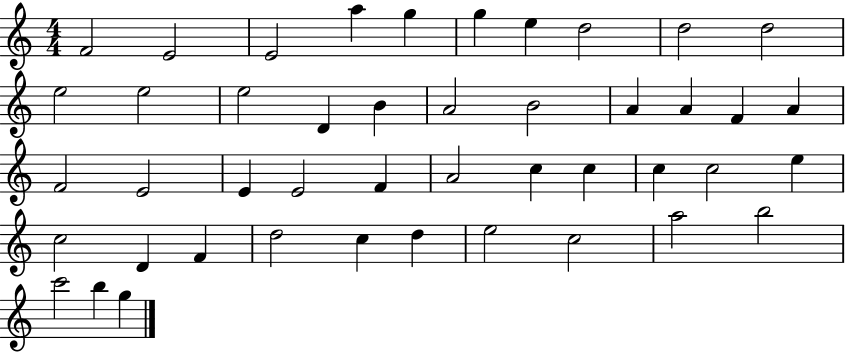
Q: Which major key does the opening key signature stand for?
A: C major